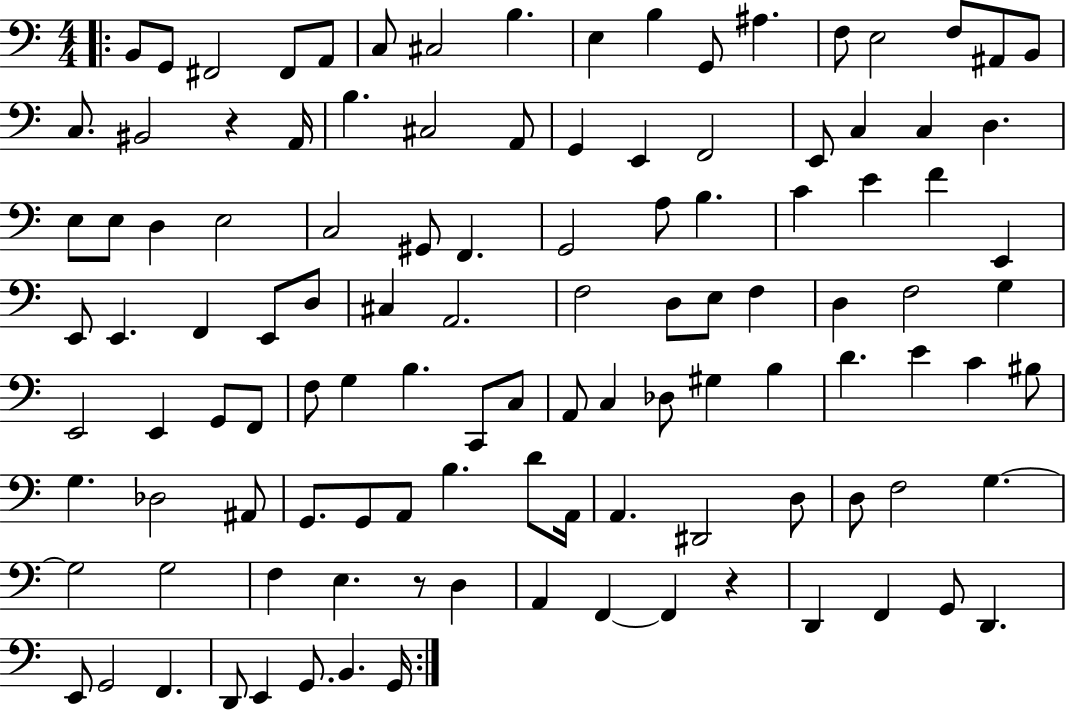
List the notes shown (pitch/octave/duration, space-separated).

B2/e G2/e F#2/h F#2/e A2/e C3/e C#3/h B3/q. E3/q B3/q G2/e A#3/q. F3/e E3/h F3/e A#2/e B2/e C3/e. B#2/h R/q A2/s B3/q. C#3/h A2/e G2/q E2/q F2/h E2/e C3/q C3/q D3/q. E3/e E3/e D3/q E3/h C3/h G#2/e F2/q. G2/h A3/e B3/q. C4/q E4/q F4/q E2/q E2/e E2/q. F2/q E2/e D3/e C#3/q A2/h. F3/h D3/e E3/e F3/q D3/q F3/h G3/q E2/h E2/q G2/e F2/e F3/e G3/q B3/q. C2/e C3/e A2/e C3/q Db3/e G#3/q B3/q D4/q. E4/q C4/q B#3/e G3/q. Db3/h A#2/e G2/e. G2/e A2/e B3/q. D4/e A2/s A2/q. D#2/h D3/e D3/e F3/h G3/q. G3/h G3/h F3/q E3/q. R/e D3/q A2/q F2/q F2/q R/q D2/q F2/q G2/e D2/q. E2/e G2/h F2/q. D2/e E2/q G2/e. B2/q. G2/s